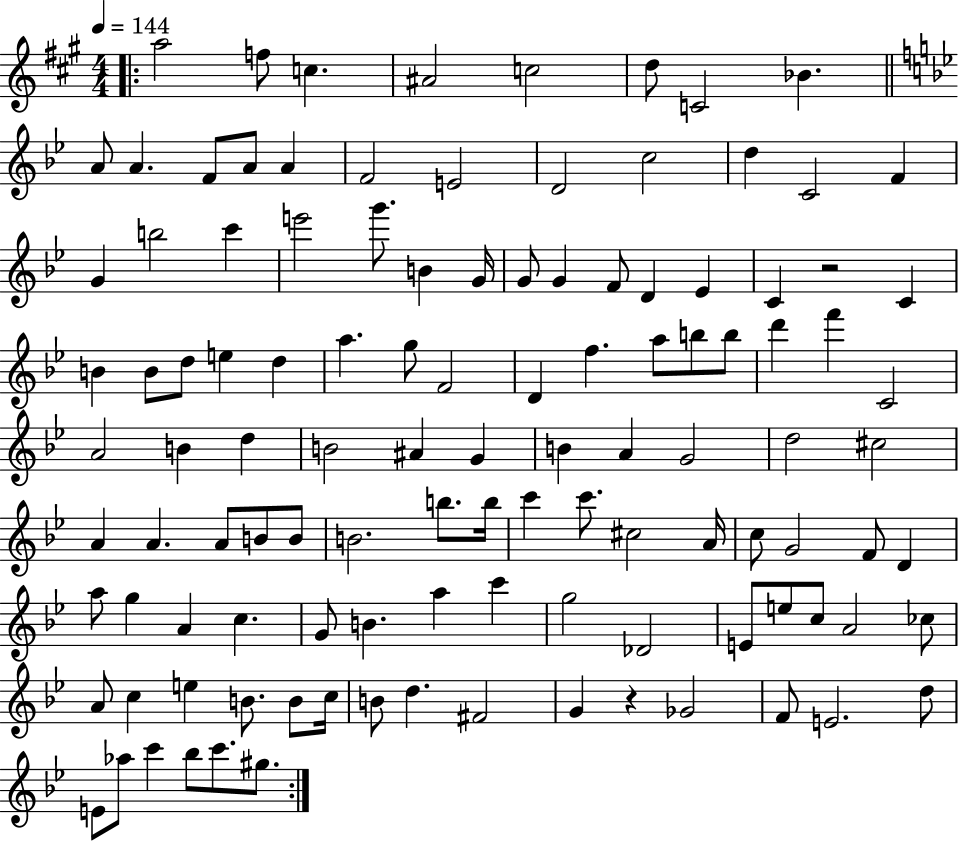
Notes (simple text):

A5/h F5/e C5/q. A#4/h C5/h D5/e C4/h Bb4/q. A4/e A4/q. F4/e A4/e A4/q F4/h E4/h D4/h C5/h D5/q C4/h F4/q G4/q B5/h C6/q E6/h G6/e. B4/q G4/s G4/e G4/q F4/e D4/q Eb4/q C4/q R/h C4/q B4/q B4/e D5/e E5/q D5/q A5/q. G5/e F4/h D4/q F5/q. A5/e B5/e B5/e D6/q F6/q C4/h A4/h B4/q D5/q B4/h A#4/q G4/q B4/q A4/q G4/h D5/h C#5/h A4/q A4/q. A4/e B4/e B4/e B4/h. B5/e. B5/s C6/q C6/e. C#5/h A4/s C5/e G4/h F4/e D4/q A5/e G5/q A4/q C5/q. G4/e B4/q. A5/q C6/q G5/h Db4/h E4/e E5/e C5/e A4/h Cb5/e A4/e C5/q E5/q B4/e. B4/e C5/s B4/e D5/q. F#4/h G4/q R/q Gb4/h F4/e E4/h. D5/e E4/e Ab5/e C6/q Bb5/e C6/e. G#5/e.